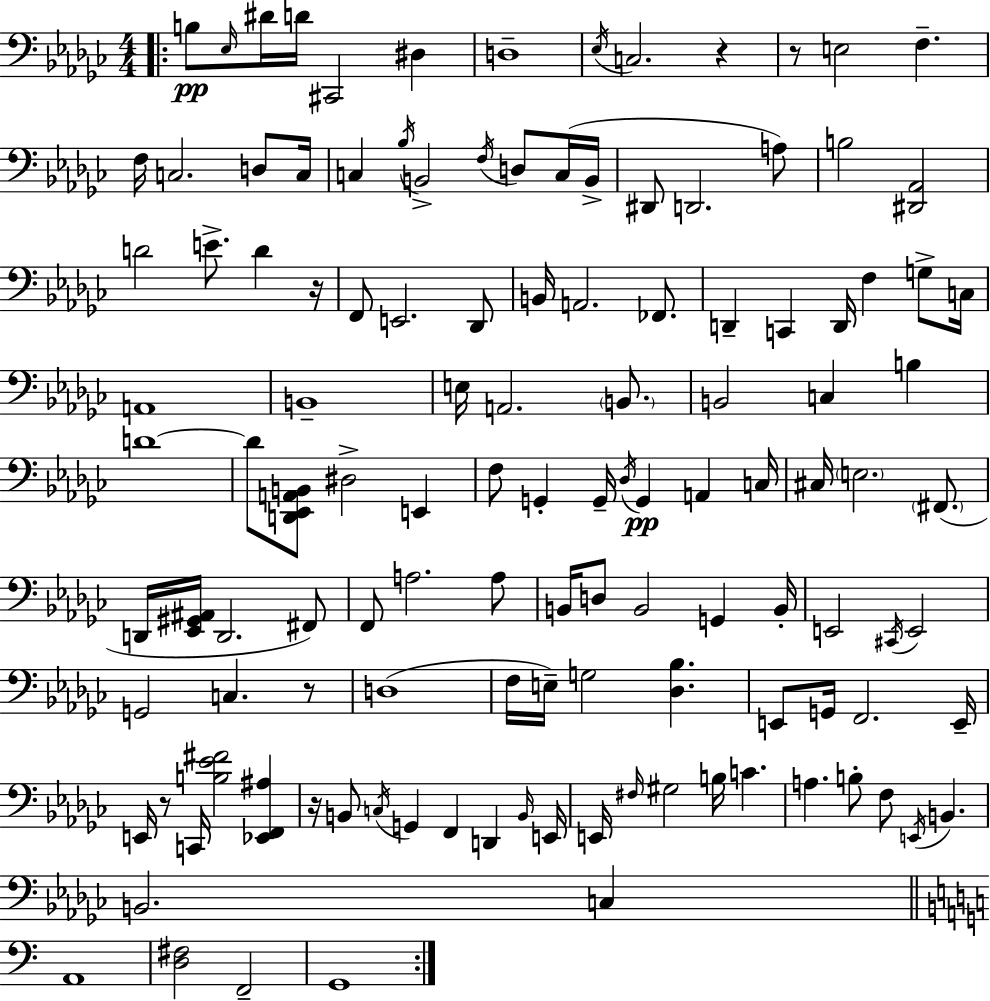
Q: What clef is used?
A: bass